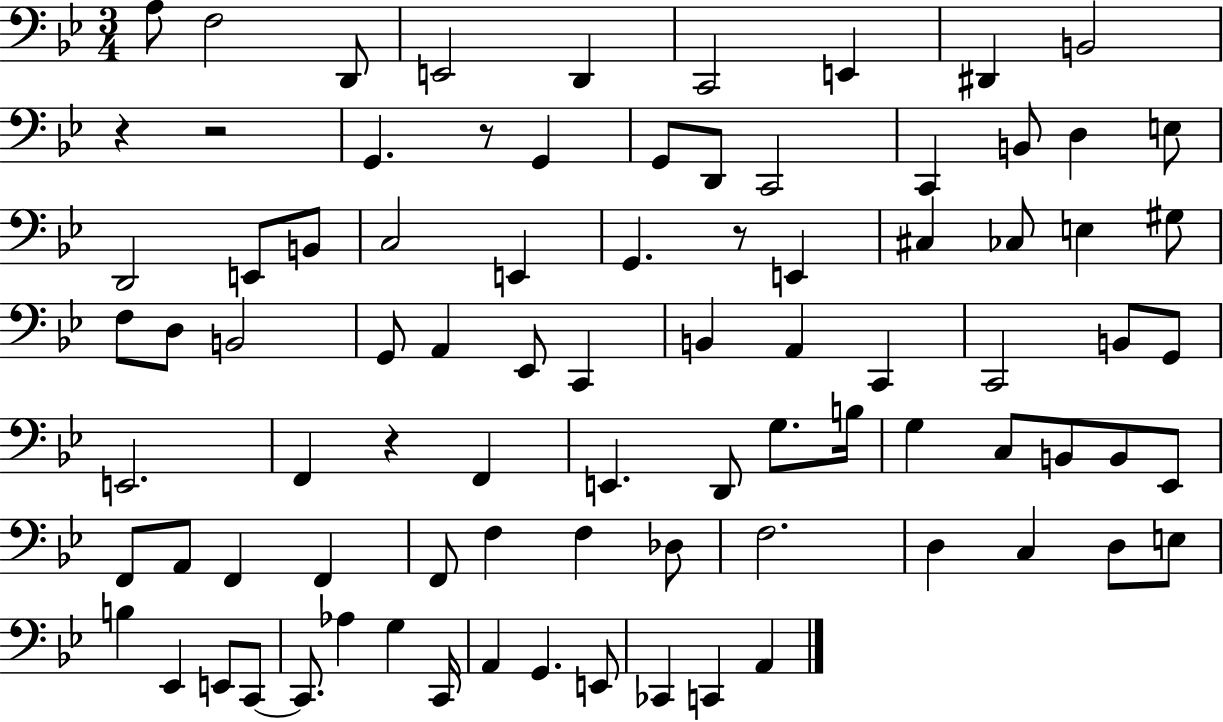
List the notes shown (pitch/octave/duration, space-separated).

A3/e F3/h D2/e E2/h D2/q C2/h E2/q D#2/q B2/h R/q R/h G2/q. R/e G2/q G2/e D2/e C2/h C2/q B2/e D3/q E3/e D2/h E2/e B2/e C3/h E2/q G2/q. R/e E2/q C#3/q Cb3/e E3/q G#3/e F3/e D3/e B2/h G2/e A2/q Eb2/e C2/q B2/q A2/q C2/q C2/h B2/e G2/e E2/h. F2/q R/q F2/q E2/q. D2/e G3/e. B3/s G3/q C3/e B2/e B2/e Eb2/e F2/e A2/e F2/q F2/q F2/e F3/q F3/q Db3/e F3/h. D3/q C3/q D3/e E3/e B3/q Eb2/q E2/e C2/e C2/e. Ab3/q G3/q C2/s A2/q G2/q. E2/e Cb2/q C2/q A2/q